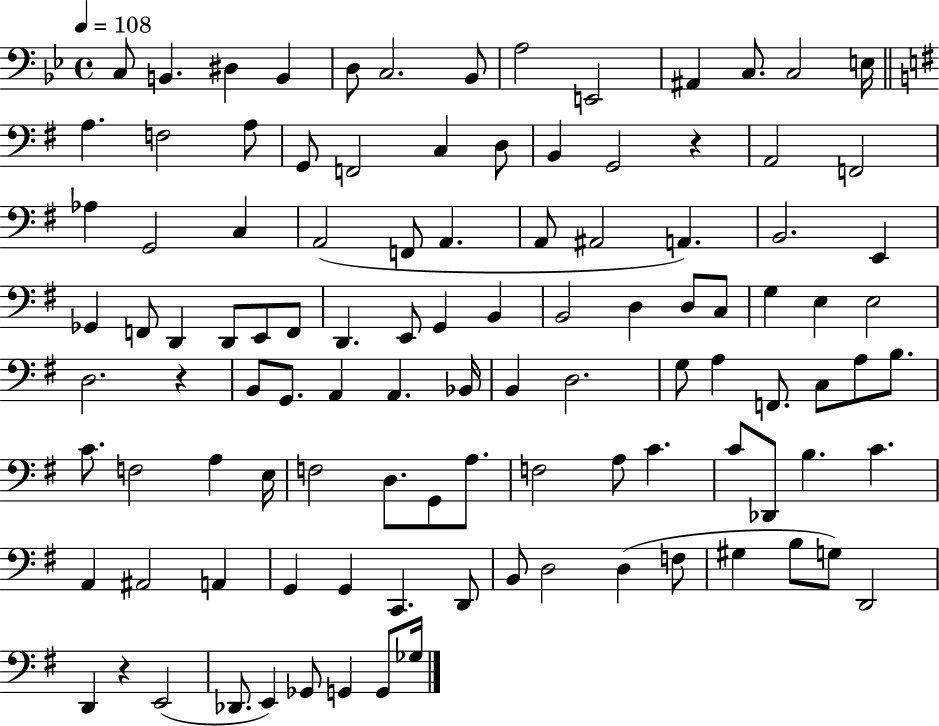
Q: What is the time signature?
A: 4/4